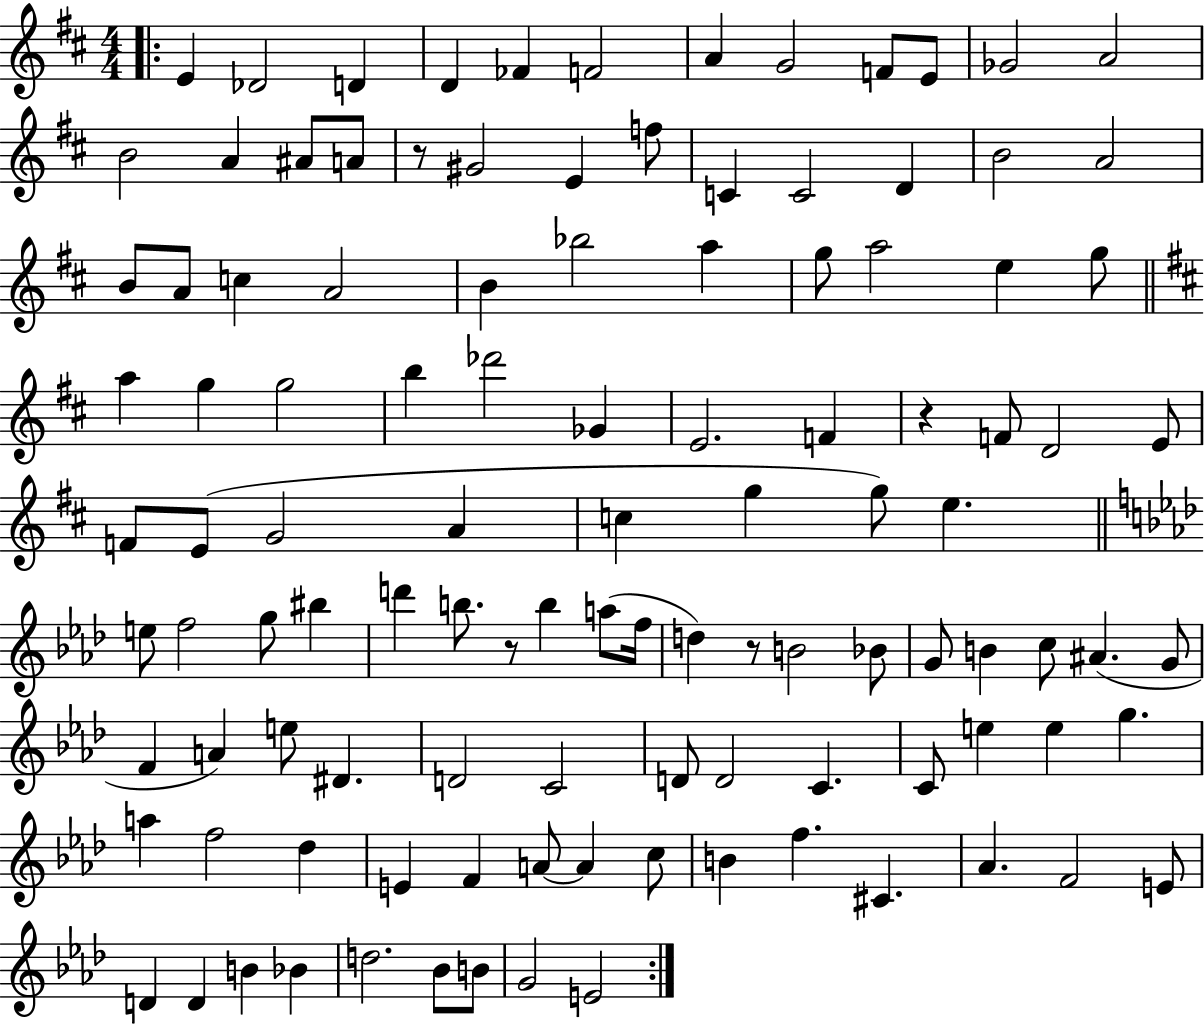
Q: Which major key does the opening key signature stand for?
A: D major